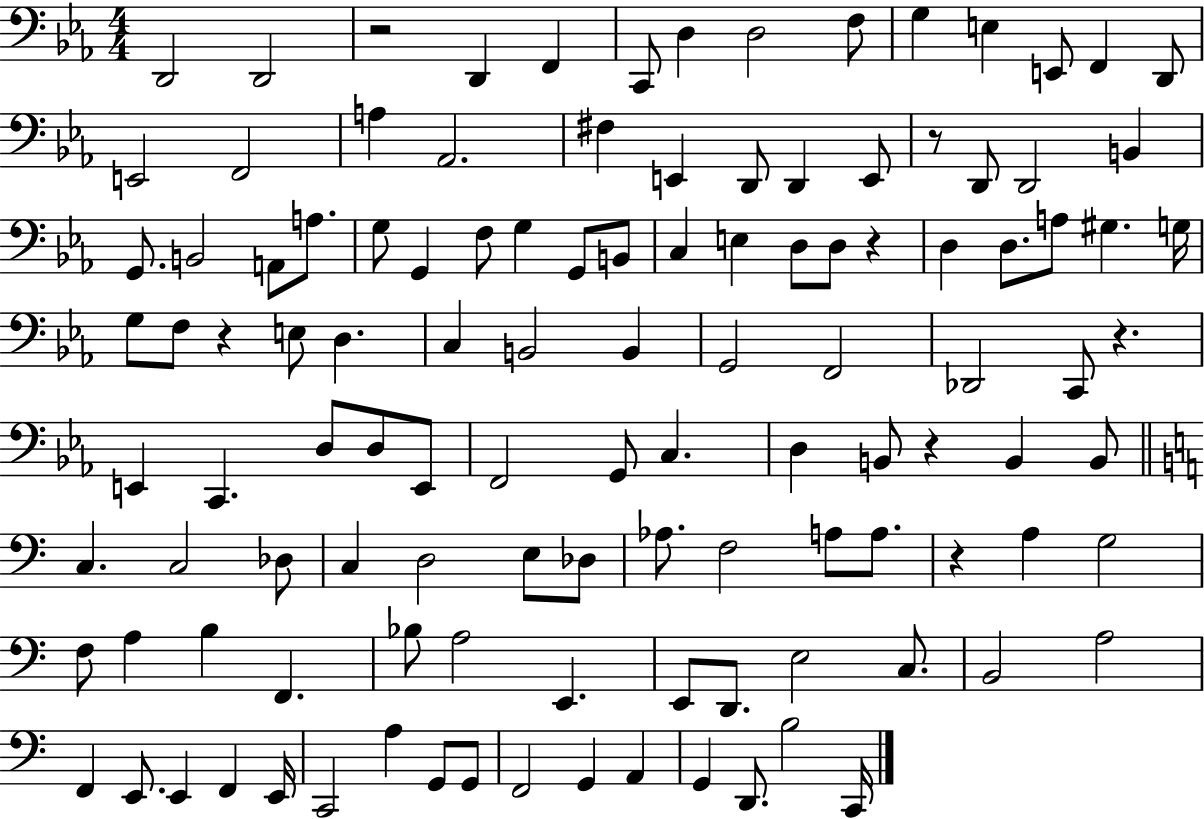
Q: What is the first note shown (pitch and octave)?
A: D2